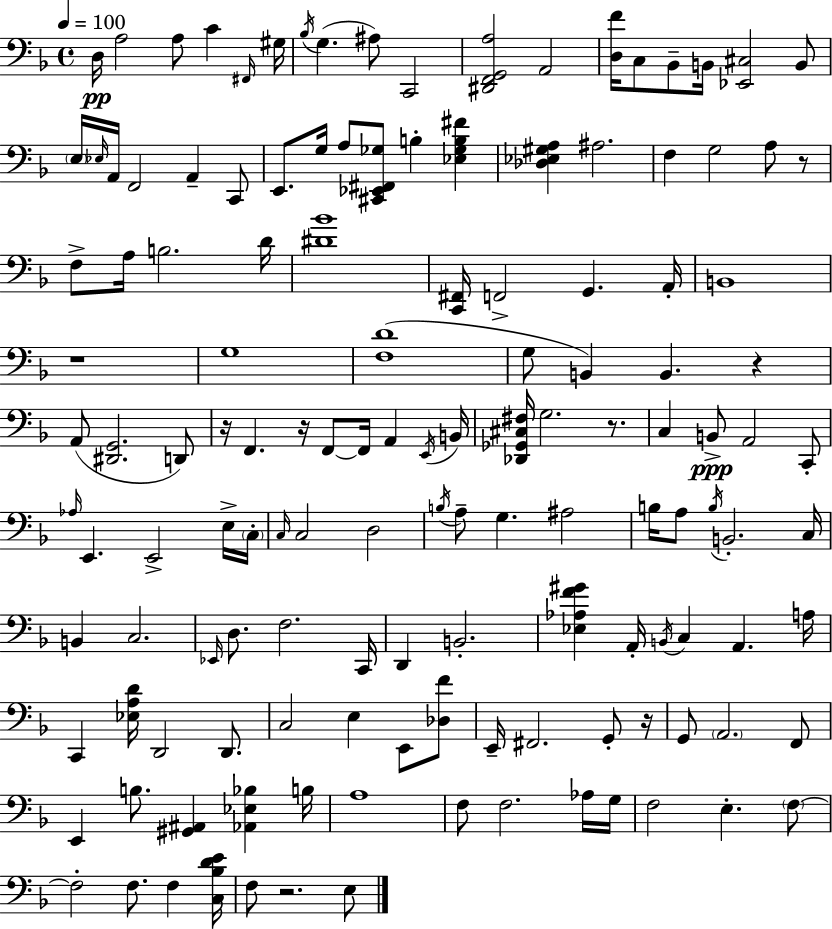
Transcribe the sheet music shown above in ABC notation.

X:1
T:
M:C
L:1/8
Q:1/4=100
K:Dm clef=bass
!pp!D,/2 A,4 A, C2 {^F,,/2} ^G,/2 | {/B,/2} (G,3 ^A,) C,,4 | [^D,,F,,G,,A,]4 A,,4 | [D,F]/2 C, !tenuto!B,, =B,,/2 [_E,,^C,]4 =B,, |
E,/2 {_E,/2} A,,/2 F,,4 !tenuto!A,,2 C,, | E,,3/2 G,/2 A, [^C,,_E,,^F,,_G,] .=B,2 [_E,_G,=B,^F]2 | [_D,_E,^G,A,]2 ^A,6 | F,2 G,4 A, z |
!accent!F, A,/2 =B,6 D/2 | [^DB]8 | [C,,^F,,]/2 !accent!=F,,4 G,,3 .A,,/2 | =B,,8 |
z8 | G,8 | ([F,D]8 | G, =B,,2) =B,,3 z2 |
(A,, [^D,,G,,]6 =D,,) | z/2 F,,3 z/2 F,,- F,,/2 A,,2 {/E,,/2} =B,,/2 | [_D,,_G,,^C,^F,]/2 =G,6 z3/2 | C,2 !ppp!!accent!=B,, A,,4 .C,, |
{_A,/2} E,,3 !accent!E,,4 !accent!E,/2 .C,/2 | {C,/2} C,4 D,4 | {/=B,/2} !tenuto!A, G,3 ^A,4 | =B,/2 A, {/=B,/2} .=B,,6 C,/2 |
=B,,2 C,6 | {_E,,/2} D,3/2 F,6 C,,/2 | D,,2 .=B,,6 | [_E,_A,F^G]2 .=A,,/2 {/=B,,/2} C,2 =A,,3 =A,/2 |
C,,2 [_E,A,D]/2 D,,4 D,,3/2 | C,4 E,2 E,, [_D,F] | !tenuto!E,,/2 ^F,,6 .G,, z/2 | G,, A,,6 F,, |
E,,2 =B,3/2 [^G,,^A,,]2 [_A,,_E,_B,]2 =B,/2 | A,8 | F, F,6 _A,/2 G,/2 | F,4 .E,3 F,- |
.F,4 F,3/2 F,2 [C,B,DE]/2 | F, z6 E, |]